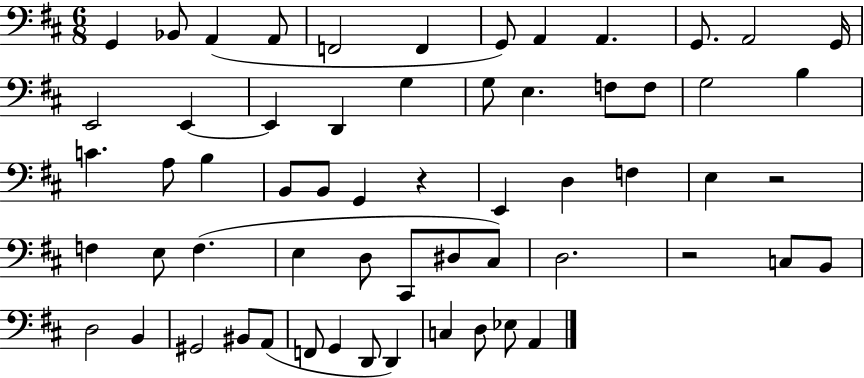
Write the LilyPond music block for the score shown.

{
  \clef bass
  \numericTimeSignature
  \time 6/8
  \key d \major
  g,4 bes,8 a,4( a,8 | f,2 f,4 | g,8) a,4 a,4. | g,8. a,2 g,16 | \break e,2 e,4~ | e,4 d,4 g4 | g8 e4. f8 f8 | g2 b4 | \break c'4. a8 b4 | b,8 b,8 g,4 r4 | e,4 d4 f4 | e4 r2 | \break f4 e8 f4.( | e4 d8 cis,8 dis8 cis8) | d2. | r2 c8 b,8 | \break d2 b,4 | gis,2 bis,8 a,8( | f,8 g,4 d,8 d,4) | c4 d8 ees8 a,4 | \break \bar "|."
}